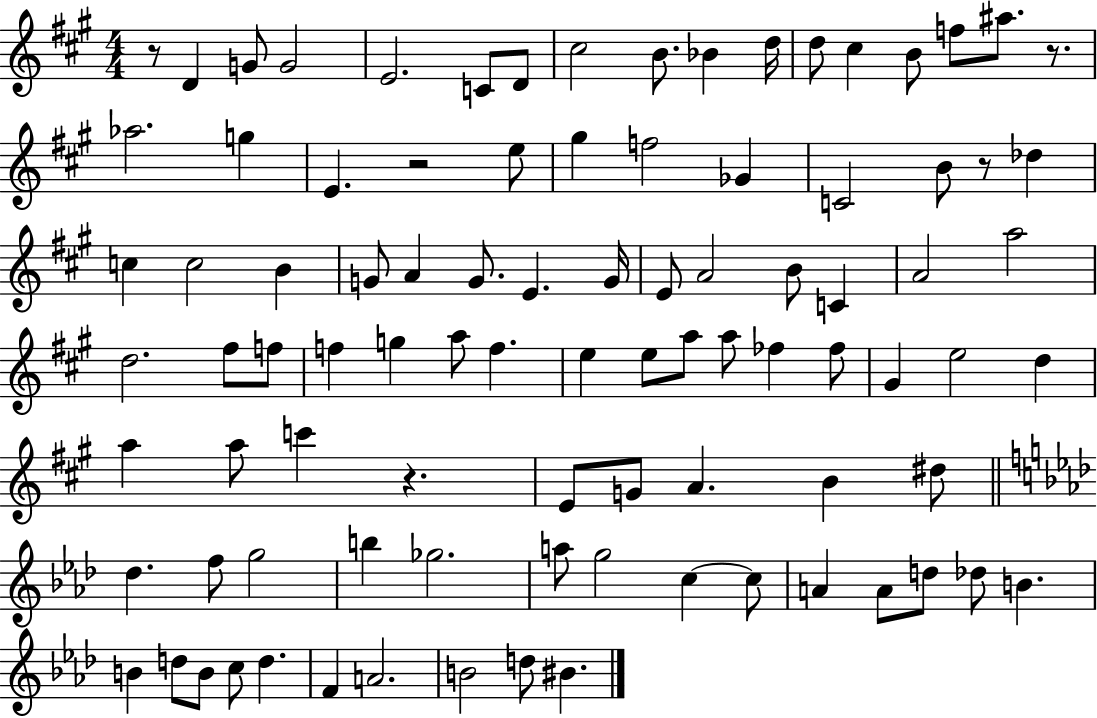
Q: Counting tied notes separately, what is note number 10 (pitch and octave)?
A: D5